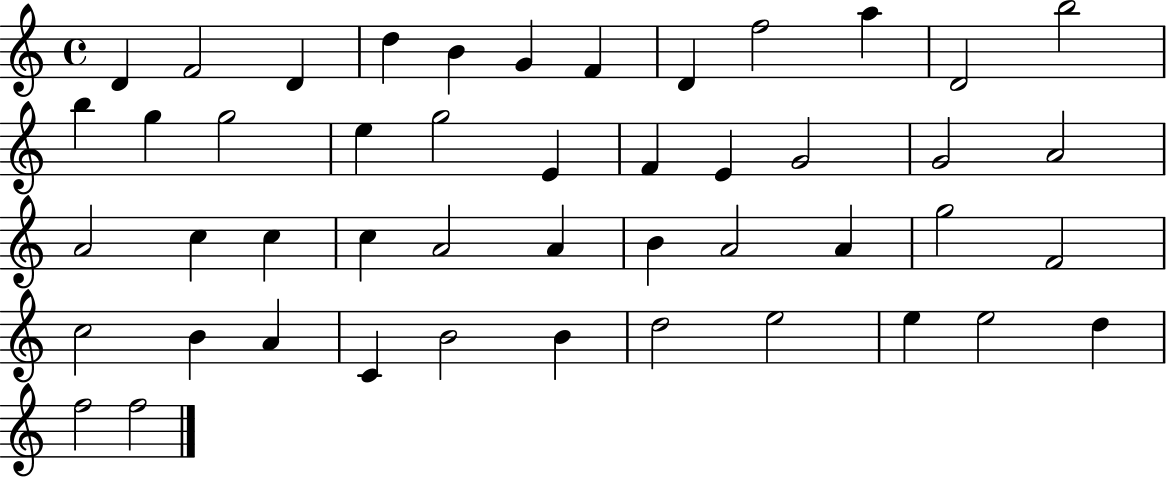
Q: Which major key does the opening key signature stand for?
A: C major